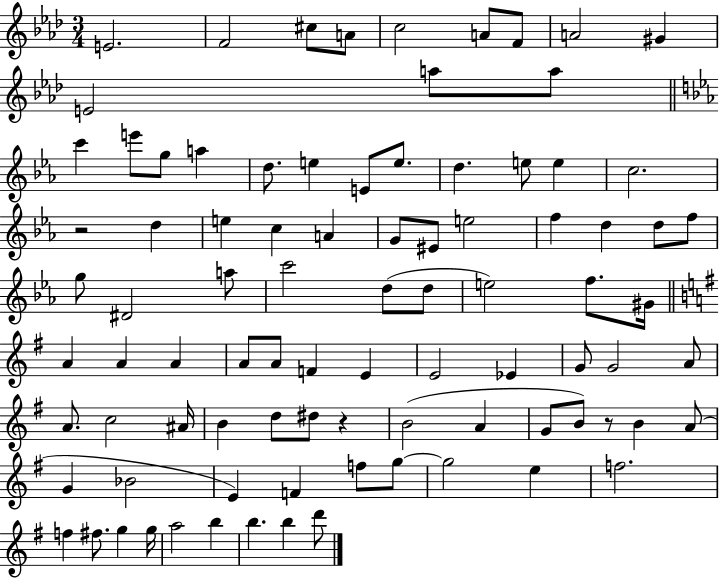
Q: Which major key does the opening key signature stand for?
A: Ab major